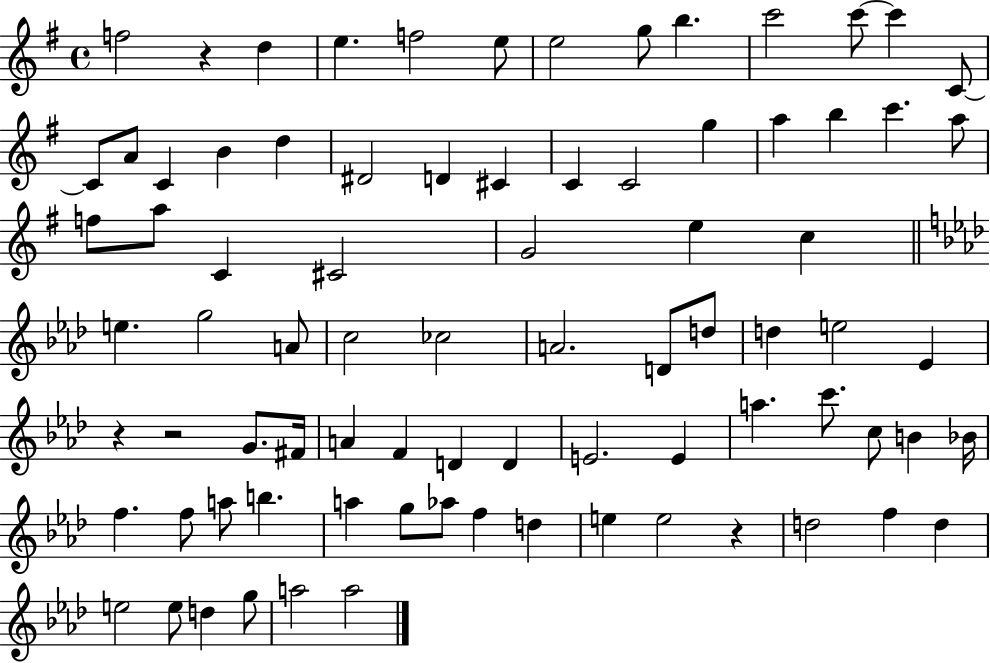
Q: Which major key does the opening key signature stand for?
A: G major